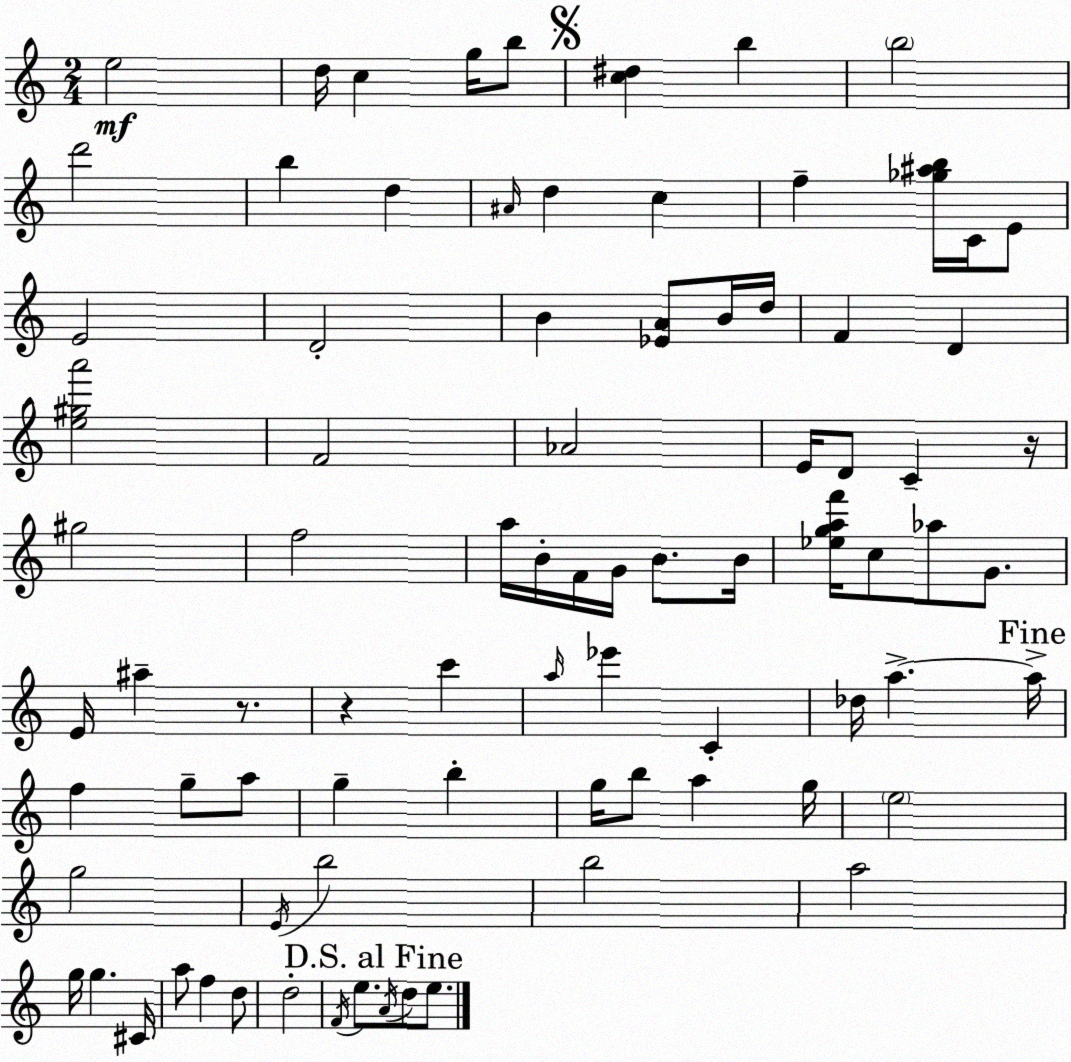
X:1
T:
M:2/4
L:1/8
K:C
!mf!e4 | d/2 c2 g/2 b !segno!| [c^d]2 b2 | b4 |
d'4 | b2 d2 | {^A/2} d2 c2 | !tenuto!f2 [_g^ab]/2 C/2 E |
E4 | .D4 | B2 [_EA] B/2 d/2 | F2 D2 |
[e^ga']4 | F4 | _A4 | E/2 D !tenuto!C2 z/2 |
^g4 | f4 | a/2 .B/2 F/2 G/2 B3/2 B/2 | [_egaf']/2 c _a G3/2 |
E/2 !tenuto!^a2 z3/2 | z2 c'2 | {a/2} _e'2 .C2 | _d/2 !accent!a3- !accent!a/2 "^Fine"|
f2 !tenuto!g a | !tenuto!g2 .b2 | g/2 b a2 g/2 | e4 |
g4 | {/E/2} b4 | b4 | a4 |
g/2 g3 ^C/2 | a f2 d | .d4 | {/F/2} e3/2 {/A/2} d e3/2 "^D.S. al Fine"|]